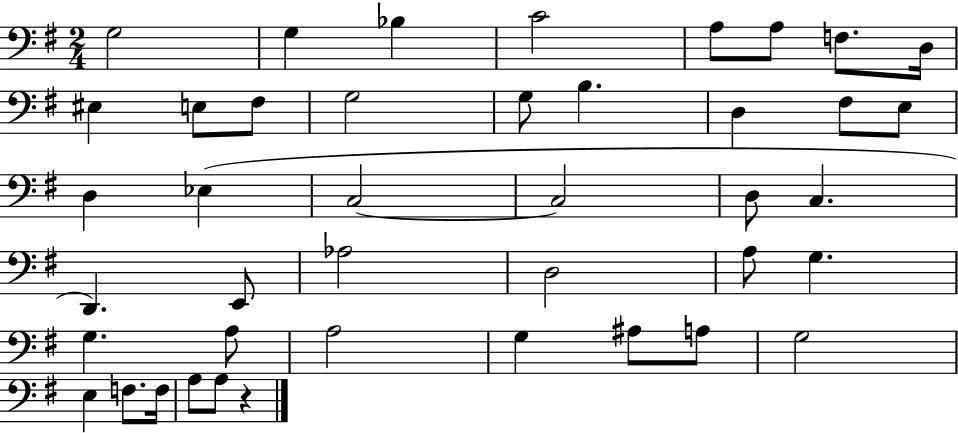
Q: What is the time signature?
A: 2/4